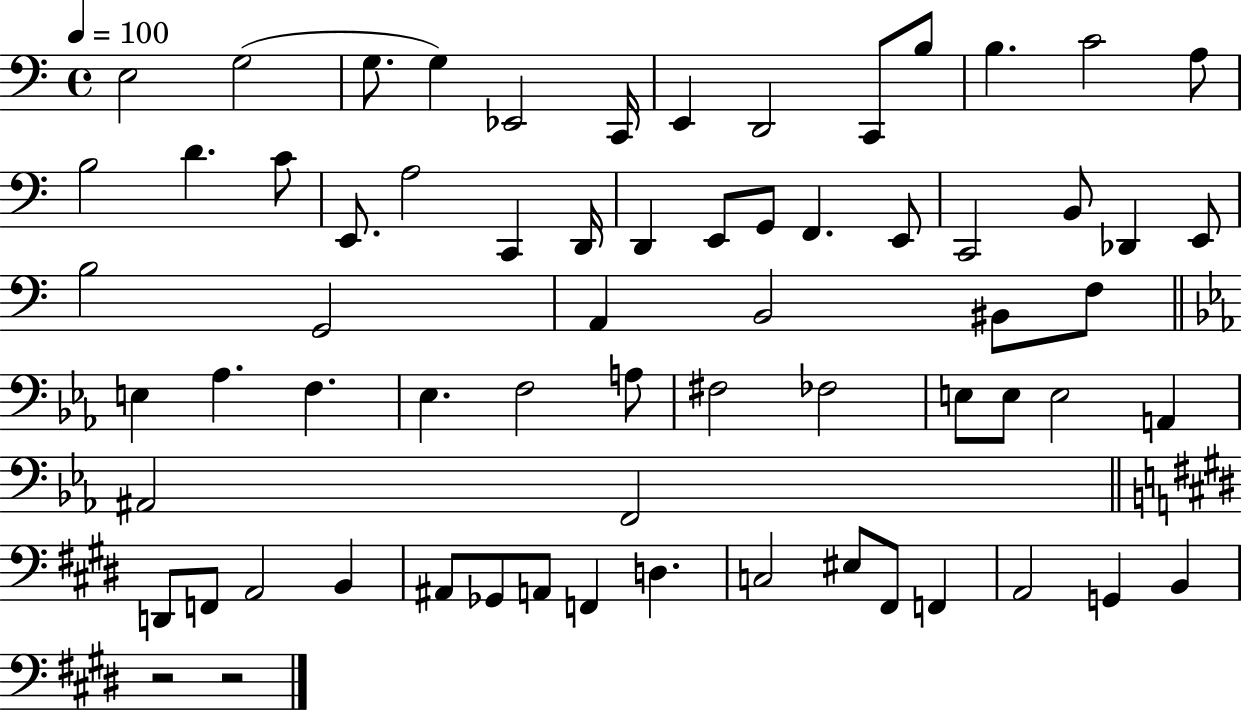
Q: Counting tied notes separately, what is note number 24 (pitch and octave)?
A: F2